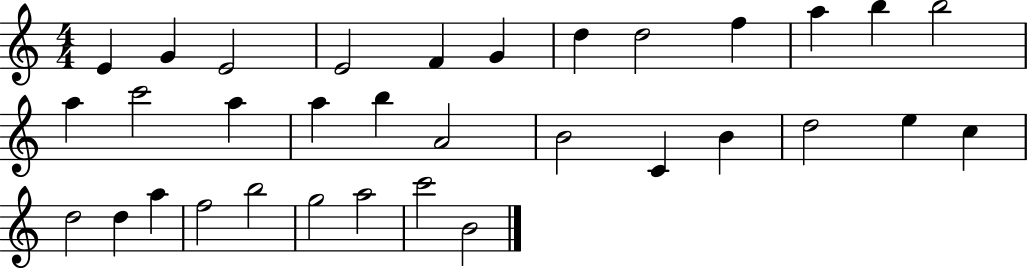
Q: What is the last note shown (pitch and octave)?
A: B4